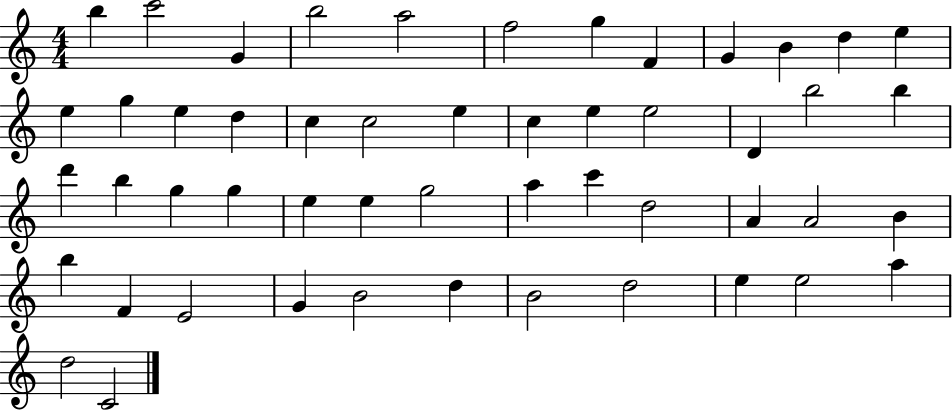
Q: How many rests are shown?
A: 0